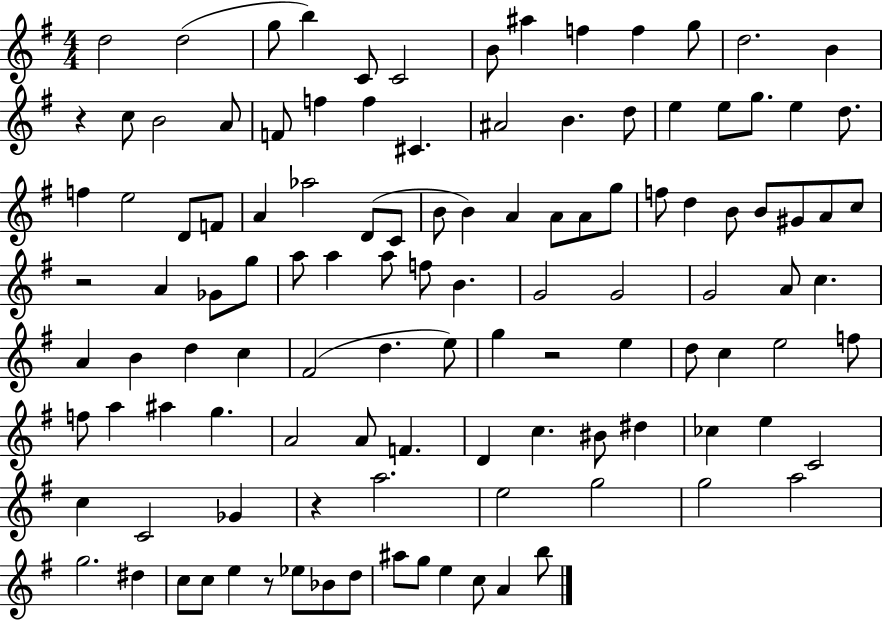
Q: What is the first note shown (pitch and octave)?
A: D5